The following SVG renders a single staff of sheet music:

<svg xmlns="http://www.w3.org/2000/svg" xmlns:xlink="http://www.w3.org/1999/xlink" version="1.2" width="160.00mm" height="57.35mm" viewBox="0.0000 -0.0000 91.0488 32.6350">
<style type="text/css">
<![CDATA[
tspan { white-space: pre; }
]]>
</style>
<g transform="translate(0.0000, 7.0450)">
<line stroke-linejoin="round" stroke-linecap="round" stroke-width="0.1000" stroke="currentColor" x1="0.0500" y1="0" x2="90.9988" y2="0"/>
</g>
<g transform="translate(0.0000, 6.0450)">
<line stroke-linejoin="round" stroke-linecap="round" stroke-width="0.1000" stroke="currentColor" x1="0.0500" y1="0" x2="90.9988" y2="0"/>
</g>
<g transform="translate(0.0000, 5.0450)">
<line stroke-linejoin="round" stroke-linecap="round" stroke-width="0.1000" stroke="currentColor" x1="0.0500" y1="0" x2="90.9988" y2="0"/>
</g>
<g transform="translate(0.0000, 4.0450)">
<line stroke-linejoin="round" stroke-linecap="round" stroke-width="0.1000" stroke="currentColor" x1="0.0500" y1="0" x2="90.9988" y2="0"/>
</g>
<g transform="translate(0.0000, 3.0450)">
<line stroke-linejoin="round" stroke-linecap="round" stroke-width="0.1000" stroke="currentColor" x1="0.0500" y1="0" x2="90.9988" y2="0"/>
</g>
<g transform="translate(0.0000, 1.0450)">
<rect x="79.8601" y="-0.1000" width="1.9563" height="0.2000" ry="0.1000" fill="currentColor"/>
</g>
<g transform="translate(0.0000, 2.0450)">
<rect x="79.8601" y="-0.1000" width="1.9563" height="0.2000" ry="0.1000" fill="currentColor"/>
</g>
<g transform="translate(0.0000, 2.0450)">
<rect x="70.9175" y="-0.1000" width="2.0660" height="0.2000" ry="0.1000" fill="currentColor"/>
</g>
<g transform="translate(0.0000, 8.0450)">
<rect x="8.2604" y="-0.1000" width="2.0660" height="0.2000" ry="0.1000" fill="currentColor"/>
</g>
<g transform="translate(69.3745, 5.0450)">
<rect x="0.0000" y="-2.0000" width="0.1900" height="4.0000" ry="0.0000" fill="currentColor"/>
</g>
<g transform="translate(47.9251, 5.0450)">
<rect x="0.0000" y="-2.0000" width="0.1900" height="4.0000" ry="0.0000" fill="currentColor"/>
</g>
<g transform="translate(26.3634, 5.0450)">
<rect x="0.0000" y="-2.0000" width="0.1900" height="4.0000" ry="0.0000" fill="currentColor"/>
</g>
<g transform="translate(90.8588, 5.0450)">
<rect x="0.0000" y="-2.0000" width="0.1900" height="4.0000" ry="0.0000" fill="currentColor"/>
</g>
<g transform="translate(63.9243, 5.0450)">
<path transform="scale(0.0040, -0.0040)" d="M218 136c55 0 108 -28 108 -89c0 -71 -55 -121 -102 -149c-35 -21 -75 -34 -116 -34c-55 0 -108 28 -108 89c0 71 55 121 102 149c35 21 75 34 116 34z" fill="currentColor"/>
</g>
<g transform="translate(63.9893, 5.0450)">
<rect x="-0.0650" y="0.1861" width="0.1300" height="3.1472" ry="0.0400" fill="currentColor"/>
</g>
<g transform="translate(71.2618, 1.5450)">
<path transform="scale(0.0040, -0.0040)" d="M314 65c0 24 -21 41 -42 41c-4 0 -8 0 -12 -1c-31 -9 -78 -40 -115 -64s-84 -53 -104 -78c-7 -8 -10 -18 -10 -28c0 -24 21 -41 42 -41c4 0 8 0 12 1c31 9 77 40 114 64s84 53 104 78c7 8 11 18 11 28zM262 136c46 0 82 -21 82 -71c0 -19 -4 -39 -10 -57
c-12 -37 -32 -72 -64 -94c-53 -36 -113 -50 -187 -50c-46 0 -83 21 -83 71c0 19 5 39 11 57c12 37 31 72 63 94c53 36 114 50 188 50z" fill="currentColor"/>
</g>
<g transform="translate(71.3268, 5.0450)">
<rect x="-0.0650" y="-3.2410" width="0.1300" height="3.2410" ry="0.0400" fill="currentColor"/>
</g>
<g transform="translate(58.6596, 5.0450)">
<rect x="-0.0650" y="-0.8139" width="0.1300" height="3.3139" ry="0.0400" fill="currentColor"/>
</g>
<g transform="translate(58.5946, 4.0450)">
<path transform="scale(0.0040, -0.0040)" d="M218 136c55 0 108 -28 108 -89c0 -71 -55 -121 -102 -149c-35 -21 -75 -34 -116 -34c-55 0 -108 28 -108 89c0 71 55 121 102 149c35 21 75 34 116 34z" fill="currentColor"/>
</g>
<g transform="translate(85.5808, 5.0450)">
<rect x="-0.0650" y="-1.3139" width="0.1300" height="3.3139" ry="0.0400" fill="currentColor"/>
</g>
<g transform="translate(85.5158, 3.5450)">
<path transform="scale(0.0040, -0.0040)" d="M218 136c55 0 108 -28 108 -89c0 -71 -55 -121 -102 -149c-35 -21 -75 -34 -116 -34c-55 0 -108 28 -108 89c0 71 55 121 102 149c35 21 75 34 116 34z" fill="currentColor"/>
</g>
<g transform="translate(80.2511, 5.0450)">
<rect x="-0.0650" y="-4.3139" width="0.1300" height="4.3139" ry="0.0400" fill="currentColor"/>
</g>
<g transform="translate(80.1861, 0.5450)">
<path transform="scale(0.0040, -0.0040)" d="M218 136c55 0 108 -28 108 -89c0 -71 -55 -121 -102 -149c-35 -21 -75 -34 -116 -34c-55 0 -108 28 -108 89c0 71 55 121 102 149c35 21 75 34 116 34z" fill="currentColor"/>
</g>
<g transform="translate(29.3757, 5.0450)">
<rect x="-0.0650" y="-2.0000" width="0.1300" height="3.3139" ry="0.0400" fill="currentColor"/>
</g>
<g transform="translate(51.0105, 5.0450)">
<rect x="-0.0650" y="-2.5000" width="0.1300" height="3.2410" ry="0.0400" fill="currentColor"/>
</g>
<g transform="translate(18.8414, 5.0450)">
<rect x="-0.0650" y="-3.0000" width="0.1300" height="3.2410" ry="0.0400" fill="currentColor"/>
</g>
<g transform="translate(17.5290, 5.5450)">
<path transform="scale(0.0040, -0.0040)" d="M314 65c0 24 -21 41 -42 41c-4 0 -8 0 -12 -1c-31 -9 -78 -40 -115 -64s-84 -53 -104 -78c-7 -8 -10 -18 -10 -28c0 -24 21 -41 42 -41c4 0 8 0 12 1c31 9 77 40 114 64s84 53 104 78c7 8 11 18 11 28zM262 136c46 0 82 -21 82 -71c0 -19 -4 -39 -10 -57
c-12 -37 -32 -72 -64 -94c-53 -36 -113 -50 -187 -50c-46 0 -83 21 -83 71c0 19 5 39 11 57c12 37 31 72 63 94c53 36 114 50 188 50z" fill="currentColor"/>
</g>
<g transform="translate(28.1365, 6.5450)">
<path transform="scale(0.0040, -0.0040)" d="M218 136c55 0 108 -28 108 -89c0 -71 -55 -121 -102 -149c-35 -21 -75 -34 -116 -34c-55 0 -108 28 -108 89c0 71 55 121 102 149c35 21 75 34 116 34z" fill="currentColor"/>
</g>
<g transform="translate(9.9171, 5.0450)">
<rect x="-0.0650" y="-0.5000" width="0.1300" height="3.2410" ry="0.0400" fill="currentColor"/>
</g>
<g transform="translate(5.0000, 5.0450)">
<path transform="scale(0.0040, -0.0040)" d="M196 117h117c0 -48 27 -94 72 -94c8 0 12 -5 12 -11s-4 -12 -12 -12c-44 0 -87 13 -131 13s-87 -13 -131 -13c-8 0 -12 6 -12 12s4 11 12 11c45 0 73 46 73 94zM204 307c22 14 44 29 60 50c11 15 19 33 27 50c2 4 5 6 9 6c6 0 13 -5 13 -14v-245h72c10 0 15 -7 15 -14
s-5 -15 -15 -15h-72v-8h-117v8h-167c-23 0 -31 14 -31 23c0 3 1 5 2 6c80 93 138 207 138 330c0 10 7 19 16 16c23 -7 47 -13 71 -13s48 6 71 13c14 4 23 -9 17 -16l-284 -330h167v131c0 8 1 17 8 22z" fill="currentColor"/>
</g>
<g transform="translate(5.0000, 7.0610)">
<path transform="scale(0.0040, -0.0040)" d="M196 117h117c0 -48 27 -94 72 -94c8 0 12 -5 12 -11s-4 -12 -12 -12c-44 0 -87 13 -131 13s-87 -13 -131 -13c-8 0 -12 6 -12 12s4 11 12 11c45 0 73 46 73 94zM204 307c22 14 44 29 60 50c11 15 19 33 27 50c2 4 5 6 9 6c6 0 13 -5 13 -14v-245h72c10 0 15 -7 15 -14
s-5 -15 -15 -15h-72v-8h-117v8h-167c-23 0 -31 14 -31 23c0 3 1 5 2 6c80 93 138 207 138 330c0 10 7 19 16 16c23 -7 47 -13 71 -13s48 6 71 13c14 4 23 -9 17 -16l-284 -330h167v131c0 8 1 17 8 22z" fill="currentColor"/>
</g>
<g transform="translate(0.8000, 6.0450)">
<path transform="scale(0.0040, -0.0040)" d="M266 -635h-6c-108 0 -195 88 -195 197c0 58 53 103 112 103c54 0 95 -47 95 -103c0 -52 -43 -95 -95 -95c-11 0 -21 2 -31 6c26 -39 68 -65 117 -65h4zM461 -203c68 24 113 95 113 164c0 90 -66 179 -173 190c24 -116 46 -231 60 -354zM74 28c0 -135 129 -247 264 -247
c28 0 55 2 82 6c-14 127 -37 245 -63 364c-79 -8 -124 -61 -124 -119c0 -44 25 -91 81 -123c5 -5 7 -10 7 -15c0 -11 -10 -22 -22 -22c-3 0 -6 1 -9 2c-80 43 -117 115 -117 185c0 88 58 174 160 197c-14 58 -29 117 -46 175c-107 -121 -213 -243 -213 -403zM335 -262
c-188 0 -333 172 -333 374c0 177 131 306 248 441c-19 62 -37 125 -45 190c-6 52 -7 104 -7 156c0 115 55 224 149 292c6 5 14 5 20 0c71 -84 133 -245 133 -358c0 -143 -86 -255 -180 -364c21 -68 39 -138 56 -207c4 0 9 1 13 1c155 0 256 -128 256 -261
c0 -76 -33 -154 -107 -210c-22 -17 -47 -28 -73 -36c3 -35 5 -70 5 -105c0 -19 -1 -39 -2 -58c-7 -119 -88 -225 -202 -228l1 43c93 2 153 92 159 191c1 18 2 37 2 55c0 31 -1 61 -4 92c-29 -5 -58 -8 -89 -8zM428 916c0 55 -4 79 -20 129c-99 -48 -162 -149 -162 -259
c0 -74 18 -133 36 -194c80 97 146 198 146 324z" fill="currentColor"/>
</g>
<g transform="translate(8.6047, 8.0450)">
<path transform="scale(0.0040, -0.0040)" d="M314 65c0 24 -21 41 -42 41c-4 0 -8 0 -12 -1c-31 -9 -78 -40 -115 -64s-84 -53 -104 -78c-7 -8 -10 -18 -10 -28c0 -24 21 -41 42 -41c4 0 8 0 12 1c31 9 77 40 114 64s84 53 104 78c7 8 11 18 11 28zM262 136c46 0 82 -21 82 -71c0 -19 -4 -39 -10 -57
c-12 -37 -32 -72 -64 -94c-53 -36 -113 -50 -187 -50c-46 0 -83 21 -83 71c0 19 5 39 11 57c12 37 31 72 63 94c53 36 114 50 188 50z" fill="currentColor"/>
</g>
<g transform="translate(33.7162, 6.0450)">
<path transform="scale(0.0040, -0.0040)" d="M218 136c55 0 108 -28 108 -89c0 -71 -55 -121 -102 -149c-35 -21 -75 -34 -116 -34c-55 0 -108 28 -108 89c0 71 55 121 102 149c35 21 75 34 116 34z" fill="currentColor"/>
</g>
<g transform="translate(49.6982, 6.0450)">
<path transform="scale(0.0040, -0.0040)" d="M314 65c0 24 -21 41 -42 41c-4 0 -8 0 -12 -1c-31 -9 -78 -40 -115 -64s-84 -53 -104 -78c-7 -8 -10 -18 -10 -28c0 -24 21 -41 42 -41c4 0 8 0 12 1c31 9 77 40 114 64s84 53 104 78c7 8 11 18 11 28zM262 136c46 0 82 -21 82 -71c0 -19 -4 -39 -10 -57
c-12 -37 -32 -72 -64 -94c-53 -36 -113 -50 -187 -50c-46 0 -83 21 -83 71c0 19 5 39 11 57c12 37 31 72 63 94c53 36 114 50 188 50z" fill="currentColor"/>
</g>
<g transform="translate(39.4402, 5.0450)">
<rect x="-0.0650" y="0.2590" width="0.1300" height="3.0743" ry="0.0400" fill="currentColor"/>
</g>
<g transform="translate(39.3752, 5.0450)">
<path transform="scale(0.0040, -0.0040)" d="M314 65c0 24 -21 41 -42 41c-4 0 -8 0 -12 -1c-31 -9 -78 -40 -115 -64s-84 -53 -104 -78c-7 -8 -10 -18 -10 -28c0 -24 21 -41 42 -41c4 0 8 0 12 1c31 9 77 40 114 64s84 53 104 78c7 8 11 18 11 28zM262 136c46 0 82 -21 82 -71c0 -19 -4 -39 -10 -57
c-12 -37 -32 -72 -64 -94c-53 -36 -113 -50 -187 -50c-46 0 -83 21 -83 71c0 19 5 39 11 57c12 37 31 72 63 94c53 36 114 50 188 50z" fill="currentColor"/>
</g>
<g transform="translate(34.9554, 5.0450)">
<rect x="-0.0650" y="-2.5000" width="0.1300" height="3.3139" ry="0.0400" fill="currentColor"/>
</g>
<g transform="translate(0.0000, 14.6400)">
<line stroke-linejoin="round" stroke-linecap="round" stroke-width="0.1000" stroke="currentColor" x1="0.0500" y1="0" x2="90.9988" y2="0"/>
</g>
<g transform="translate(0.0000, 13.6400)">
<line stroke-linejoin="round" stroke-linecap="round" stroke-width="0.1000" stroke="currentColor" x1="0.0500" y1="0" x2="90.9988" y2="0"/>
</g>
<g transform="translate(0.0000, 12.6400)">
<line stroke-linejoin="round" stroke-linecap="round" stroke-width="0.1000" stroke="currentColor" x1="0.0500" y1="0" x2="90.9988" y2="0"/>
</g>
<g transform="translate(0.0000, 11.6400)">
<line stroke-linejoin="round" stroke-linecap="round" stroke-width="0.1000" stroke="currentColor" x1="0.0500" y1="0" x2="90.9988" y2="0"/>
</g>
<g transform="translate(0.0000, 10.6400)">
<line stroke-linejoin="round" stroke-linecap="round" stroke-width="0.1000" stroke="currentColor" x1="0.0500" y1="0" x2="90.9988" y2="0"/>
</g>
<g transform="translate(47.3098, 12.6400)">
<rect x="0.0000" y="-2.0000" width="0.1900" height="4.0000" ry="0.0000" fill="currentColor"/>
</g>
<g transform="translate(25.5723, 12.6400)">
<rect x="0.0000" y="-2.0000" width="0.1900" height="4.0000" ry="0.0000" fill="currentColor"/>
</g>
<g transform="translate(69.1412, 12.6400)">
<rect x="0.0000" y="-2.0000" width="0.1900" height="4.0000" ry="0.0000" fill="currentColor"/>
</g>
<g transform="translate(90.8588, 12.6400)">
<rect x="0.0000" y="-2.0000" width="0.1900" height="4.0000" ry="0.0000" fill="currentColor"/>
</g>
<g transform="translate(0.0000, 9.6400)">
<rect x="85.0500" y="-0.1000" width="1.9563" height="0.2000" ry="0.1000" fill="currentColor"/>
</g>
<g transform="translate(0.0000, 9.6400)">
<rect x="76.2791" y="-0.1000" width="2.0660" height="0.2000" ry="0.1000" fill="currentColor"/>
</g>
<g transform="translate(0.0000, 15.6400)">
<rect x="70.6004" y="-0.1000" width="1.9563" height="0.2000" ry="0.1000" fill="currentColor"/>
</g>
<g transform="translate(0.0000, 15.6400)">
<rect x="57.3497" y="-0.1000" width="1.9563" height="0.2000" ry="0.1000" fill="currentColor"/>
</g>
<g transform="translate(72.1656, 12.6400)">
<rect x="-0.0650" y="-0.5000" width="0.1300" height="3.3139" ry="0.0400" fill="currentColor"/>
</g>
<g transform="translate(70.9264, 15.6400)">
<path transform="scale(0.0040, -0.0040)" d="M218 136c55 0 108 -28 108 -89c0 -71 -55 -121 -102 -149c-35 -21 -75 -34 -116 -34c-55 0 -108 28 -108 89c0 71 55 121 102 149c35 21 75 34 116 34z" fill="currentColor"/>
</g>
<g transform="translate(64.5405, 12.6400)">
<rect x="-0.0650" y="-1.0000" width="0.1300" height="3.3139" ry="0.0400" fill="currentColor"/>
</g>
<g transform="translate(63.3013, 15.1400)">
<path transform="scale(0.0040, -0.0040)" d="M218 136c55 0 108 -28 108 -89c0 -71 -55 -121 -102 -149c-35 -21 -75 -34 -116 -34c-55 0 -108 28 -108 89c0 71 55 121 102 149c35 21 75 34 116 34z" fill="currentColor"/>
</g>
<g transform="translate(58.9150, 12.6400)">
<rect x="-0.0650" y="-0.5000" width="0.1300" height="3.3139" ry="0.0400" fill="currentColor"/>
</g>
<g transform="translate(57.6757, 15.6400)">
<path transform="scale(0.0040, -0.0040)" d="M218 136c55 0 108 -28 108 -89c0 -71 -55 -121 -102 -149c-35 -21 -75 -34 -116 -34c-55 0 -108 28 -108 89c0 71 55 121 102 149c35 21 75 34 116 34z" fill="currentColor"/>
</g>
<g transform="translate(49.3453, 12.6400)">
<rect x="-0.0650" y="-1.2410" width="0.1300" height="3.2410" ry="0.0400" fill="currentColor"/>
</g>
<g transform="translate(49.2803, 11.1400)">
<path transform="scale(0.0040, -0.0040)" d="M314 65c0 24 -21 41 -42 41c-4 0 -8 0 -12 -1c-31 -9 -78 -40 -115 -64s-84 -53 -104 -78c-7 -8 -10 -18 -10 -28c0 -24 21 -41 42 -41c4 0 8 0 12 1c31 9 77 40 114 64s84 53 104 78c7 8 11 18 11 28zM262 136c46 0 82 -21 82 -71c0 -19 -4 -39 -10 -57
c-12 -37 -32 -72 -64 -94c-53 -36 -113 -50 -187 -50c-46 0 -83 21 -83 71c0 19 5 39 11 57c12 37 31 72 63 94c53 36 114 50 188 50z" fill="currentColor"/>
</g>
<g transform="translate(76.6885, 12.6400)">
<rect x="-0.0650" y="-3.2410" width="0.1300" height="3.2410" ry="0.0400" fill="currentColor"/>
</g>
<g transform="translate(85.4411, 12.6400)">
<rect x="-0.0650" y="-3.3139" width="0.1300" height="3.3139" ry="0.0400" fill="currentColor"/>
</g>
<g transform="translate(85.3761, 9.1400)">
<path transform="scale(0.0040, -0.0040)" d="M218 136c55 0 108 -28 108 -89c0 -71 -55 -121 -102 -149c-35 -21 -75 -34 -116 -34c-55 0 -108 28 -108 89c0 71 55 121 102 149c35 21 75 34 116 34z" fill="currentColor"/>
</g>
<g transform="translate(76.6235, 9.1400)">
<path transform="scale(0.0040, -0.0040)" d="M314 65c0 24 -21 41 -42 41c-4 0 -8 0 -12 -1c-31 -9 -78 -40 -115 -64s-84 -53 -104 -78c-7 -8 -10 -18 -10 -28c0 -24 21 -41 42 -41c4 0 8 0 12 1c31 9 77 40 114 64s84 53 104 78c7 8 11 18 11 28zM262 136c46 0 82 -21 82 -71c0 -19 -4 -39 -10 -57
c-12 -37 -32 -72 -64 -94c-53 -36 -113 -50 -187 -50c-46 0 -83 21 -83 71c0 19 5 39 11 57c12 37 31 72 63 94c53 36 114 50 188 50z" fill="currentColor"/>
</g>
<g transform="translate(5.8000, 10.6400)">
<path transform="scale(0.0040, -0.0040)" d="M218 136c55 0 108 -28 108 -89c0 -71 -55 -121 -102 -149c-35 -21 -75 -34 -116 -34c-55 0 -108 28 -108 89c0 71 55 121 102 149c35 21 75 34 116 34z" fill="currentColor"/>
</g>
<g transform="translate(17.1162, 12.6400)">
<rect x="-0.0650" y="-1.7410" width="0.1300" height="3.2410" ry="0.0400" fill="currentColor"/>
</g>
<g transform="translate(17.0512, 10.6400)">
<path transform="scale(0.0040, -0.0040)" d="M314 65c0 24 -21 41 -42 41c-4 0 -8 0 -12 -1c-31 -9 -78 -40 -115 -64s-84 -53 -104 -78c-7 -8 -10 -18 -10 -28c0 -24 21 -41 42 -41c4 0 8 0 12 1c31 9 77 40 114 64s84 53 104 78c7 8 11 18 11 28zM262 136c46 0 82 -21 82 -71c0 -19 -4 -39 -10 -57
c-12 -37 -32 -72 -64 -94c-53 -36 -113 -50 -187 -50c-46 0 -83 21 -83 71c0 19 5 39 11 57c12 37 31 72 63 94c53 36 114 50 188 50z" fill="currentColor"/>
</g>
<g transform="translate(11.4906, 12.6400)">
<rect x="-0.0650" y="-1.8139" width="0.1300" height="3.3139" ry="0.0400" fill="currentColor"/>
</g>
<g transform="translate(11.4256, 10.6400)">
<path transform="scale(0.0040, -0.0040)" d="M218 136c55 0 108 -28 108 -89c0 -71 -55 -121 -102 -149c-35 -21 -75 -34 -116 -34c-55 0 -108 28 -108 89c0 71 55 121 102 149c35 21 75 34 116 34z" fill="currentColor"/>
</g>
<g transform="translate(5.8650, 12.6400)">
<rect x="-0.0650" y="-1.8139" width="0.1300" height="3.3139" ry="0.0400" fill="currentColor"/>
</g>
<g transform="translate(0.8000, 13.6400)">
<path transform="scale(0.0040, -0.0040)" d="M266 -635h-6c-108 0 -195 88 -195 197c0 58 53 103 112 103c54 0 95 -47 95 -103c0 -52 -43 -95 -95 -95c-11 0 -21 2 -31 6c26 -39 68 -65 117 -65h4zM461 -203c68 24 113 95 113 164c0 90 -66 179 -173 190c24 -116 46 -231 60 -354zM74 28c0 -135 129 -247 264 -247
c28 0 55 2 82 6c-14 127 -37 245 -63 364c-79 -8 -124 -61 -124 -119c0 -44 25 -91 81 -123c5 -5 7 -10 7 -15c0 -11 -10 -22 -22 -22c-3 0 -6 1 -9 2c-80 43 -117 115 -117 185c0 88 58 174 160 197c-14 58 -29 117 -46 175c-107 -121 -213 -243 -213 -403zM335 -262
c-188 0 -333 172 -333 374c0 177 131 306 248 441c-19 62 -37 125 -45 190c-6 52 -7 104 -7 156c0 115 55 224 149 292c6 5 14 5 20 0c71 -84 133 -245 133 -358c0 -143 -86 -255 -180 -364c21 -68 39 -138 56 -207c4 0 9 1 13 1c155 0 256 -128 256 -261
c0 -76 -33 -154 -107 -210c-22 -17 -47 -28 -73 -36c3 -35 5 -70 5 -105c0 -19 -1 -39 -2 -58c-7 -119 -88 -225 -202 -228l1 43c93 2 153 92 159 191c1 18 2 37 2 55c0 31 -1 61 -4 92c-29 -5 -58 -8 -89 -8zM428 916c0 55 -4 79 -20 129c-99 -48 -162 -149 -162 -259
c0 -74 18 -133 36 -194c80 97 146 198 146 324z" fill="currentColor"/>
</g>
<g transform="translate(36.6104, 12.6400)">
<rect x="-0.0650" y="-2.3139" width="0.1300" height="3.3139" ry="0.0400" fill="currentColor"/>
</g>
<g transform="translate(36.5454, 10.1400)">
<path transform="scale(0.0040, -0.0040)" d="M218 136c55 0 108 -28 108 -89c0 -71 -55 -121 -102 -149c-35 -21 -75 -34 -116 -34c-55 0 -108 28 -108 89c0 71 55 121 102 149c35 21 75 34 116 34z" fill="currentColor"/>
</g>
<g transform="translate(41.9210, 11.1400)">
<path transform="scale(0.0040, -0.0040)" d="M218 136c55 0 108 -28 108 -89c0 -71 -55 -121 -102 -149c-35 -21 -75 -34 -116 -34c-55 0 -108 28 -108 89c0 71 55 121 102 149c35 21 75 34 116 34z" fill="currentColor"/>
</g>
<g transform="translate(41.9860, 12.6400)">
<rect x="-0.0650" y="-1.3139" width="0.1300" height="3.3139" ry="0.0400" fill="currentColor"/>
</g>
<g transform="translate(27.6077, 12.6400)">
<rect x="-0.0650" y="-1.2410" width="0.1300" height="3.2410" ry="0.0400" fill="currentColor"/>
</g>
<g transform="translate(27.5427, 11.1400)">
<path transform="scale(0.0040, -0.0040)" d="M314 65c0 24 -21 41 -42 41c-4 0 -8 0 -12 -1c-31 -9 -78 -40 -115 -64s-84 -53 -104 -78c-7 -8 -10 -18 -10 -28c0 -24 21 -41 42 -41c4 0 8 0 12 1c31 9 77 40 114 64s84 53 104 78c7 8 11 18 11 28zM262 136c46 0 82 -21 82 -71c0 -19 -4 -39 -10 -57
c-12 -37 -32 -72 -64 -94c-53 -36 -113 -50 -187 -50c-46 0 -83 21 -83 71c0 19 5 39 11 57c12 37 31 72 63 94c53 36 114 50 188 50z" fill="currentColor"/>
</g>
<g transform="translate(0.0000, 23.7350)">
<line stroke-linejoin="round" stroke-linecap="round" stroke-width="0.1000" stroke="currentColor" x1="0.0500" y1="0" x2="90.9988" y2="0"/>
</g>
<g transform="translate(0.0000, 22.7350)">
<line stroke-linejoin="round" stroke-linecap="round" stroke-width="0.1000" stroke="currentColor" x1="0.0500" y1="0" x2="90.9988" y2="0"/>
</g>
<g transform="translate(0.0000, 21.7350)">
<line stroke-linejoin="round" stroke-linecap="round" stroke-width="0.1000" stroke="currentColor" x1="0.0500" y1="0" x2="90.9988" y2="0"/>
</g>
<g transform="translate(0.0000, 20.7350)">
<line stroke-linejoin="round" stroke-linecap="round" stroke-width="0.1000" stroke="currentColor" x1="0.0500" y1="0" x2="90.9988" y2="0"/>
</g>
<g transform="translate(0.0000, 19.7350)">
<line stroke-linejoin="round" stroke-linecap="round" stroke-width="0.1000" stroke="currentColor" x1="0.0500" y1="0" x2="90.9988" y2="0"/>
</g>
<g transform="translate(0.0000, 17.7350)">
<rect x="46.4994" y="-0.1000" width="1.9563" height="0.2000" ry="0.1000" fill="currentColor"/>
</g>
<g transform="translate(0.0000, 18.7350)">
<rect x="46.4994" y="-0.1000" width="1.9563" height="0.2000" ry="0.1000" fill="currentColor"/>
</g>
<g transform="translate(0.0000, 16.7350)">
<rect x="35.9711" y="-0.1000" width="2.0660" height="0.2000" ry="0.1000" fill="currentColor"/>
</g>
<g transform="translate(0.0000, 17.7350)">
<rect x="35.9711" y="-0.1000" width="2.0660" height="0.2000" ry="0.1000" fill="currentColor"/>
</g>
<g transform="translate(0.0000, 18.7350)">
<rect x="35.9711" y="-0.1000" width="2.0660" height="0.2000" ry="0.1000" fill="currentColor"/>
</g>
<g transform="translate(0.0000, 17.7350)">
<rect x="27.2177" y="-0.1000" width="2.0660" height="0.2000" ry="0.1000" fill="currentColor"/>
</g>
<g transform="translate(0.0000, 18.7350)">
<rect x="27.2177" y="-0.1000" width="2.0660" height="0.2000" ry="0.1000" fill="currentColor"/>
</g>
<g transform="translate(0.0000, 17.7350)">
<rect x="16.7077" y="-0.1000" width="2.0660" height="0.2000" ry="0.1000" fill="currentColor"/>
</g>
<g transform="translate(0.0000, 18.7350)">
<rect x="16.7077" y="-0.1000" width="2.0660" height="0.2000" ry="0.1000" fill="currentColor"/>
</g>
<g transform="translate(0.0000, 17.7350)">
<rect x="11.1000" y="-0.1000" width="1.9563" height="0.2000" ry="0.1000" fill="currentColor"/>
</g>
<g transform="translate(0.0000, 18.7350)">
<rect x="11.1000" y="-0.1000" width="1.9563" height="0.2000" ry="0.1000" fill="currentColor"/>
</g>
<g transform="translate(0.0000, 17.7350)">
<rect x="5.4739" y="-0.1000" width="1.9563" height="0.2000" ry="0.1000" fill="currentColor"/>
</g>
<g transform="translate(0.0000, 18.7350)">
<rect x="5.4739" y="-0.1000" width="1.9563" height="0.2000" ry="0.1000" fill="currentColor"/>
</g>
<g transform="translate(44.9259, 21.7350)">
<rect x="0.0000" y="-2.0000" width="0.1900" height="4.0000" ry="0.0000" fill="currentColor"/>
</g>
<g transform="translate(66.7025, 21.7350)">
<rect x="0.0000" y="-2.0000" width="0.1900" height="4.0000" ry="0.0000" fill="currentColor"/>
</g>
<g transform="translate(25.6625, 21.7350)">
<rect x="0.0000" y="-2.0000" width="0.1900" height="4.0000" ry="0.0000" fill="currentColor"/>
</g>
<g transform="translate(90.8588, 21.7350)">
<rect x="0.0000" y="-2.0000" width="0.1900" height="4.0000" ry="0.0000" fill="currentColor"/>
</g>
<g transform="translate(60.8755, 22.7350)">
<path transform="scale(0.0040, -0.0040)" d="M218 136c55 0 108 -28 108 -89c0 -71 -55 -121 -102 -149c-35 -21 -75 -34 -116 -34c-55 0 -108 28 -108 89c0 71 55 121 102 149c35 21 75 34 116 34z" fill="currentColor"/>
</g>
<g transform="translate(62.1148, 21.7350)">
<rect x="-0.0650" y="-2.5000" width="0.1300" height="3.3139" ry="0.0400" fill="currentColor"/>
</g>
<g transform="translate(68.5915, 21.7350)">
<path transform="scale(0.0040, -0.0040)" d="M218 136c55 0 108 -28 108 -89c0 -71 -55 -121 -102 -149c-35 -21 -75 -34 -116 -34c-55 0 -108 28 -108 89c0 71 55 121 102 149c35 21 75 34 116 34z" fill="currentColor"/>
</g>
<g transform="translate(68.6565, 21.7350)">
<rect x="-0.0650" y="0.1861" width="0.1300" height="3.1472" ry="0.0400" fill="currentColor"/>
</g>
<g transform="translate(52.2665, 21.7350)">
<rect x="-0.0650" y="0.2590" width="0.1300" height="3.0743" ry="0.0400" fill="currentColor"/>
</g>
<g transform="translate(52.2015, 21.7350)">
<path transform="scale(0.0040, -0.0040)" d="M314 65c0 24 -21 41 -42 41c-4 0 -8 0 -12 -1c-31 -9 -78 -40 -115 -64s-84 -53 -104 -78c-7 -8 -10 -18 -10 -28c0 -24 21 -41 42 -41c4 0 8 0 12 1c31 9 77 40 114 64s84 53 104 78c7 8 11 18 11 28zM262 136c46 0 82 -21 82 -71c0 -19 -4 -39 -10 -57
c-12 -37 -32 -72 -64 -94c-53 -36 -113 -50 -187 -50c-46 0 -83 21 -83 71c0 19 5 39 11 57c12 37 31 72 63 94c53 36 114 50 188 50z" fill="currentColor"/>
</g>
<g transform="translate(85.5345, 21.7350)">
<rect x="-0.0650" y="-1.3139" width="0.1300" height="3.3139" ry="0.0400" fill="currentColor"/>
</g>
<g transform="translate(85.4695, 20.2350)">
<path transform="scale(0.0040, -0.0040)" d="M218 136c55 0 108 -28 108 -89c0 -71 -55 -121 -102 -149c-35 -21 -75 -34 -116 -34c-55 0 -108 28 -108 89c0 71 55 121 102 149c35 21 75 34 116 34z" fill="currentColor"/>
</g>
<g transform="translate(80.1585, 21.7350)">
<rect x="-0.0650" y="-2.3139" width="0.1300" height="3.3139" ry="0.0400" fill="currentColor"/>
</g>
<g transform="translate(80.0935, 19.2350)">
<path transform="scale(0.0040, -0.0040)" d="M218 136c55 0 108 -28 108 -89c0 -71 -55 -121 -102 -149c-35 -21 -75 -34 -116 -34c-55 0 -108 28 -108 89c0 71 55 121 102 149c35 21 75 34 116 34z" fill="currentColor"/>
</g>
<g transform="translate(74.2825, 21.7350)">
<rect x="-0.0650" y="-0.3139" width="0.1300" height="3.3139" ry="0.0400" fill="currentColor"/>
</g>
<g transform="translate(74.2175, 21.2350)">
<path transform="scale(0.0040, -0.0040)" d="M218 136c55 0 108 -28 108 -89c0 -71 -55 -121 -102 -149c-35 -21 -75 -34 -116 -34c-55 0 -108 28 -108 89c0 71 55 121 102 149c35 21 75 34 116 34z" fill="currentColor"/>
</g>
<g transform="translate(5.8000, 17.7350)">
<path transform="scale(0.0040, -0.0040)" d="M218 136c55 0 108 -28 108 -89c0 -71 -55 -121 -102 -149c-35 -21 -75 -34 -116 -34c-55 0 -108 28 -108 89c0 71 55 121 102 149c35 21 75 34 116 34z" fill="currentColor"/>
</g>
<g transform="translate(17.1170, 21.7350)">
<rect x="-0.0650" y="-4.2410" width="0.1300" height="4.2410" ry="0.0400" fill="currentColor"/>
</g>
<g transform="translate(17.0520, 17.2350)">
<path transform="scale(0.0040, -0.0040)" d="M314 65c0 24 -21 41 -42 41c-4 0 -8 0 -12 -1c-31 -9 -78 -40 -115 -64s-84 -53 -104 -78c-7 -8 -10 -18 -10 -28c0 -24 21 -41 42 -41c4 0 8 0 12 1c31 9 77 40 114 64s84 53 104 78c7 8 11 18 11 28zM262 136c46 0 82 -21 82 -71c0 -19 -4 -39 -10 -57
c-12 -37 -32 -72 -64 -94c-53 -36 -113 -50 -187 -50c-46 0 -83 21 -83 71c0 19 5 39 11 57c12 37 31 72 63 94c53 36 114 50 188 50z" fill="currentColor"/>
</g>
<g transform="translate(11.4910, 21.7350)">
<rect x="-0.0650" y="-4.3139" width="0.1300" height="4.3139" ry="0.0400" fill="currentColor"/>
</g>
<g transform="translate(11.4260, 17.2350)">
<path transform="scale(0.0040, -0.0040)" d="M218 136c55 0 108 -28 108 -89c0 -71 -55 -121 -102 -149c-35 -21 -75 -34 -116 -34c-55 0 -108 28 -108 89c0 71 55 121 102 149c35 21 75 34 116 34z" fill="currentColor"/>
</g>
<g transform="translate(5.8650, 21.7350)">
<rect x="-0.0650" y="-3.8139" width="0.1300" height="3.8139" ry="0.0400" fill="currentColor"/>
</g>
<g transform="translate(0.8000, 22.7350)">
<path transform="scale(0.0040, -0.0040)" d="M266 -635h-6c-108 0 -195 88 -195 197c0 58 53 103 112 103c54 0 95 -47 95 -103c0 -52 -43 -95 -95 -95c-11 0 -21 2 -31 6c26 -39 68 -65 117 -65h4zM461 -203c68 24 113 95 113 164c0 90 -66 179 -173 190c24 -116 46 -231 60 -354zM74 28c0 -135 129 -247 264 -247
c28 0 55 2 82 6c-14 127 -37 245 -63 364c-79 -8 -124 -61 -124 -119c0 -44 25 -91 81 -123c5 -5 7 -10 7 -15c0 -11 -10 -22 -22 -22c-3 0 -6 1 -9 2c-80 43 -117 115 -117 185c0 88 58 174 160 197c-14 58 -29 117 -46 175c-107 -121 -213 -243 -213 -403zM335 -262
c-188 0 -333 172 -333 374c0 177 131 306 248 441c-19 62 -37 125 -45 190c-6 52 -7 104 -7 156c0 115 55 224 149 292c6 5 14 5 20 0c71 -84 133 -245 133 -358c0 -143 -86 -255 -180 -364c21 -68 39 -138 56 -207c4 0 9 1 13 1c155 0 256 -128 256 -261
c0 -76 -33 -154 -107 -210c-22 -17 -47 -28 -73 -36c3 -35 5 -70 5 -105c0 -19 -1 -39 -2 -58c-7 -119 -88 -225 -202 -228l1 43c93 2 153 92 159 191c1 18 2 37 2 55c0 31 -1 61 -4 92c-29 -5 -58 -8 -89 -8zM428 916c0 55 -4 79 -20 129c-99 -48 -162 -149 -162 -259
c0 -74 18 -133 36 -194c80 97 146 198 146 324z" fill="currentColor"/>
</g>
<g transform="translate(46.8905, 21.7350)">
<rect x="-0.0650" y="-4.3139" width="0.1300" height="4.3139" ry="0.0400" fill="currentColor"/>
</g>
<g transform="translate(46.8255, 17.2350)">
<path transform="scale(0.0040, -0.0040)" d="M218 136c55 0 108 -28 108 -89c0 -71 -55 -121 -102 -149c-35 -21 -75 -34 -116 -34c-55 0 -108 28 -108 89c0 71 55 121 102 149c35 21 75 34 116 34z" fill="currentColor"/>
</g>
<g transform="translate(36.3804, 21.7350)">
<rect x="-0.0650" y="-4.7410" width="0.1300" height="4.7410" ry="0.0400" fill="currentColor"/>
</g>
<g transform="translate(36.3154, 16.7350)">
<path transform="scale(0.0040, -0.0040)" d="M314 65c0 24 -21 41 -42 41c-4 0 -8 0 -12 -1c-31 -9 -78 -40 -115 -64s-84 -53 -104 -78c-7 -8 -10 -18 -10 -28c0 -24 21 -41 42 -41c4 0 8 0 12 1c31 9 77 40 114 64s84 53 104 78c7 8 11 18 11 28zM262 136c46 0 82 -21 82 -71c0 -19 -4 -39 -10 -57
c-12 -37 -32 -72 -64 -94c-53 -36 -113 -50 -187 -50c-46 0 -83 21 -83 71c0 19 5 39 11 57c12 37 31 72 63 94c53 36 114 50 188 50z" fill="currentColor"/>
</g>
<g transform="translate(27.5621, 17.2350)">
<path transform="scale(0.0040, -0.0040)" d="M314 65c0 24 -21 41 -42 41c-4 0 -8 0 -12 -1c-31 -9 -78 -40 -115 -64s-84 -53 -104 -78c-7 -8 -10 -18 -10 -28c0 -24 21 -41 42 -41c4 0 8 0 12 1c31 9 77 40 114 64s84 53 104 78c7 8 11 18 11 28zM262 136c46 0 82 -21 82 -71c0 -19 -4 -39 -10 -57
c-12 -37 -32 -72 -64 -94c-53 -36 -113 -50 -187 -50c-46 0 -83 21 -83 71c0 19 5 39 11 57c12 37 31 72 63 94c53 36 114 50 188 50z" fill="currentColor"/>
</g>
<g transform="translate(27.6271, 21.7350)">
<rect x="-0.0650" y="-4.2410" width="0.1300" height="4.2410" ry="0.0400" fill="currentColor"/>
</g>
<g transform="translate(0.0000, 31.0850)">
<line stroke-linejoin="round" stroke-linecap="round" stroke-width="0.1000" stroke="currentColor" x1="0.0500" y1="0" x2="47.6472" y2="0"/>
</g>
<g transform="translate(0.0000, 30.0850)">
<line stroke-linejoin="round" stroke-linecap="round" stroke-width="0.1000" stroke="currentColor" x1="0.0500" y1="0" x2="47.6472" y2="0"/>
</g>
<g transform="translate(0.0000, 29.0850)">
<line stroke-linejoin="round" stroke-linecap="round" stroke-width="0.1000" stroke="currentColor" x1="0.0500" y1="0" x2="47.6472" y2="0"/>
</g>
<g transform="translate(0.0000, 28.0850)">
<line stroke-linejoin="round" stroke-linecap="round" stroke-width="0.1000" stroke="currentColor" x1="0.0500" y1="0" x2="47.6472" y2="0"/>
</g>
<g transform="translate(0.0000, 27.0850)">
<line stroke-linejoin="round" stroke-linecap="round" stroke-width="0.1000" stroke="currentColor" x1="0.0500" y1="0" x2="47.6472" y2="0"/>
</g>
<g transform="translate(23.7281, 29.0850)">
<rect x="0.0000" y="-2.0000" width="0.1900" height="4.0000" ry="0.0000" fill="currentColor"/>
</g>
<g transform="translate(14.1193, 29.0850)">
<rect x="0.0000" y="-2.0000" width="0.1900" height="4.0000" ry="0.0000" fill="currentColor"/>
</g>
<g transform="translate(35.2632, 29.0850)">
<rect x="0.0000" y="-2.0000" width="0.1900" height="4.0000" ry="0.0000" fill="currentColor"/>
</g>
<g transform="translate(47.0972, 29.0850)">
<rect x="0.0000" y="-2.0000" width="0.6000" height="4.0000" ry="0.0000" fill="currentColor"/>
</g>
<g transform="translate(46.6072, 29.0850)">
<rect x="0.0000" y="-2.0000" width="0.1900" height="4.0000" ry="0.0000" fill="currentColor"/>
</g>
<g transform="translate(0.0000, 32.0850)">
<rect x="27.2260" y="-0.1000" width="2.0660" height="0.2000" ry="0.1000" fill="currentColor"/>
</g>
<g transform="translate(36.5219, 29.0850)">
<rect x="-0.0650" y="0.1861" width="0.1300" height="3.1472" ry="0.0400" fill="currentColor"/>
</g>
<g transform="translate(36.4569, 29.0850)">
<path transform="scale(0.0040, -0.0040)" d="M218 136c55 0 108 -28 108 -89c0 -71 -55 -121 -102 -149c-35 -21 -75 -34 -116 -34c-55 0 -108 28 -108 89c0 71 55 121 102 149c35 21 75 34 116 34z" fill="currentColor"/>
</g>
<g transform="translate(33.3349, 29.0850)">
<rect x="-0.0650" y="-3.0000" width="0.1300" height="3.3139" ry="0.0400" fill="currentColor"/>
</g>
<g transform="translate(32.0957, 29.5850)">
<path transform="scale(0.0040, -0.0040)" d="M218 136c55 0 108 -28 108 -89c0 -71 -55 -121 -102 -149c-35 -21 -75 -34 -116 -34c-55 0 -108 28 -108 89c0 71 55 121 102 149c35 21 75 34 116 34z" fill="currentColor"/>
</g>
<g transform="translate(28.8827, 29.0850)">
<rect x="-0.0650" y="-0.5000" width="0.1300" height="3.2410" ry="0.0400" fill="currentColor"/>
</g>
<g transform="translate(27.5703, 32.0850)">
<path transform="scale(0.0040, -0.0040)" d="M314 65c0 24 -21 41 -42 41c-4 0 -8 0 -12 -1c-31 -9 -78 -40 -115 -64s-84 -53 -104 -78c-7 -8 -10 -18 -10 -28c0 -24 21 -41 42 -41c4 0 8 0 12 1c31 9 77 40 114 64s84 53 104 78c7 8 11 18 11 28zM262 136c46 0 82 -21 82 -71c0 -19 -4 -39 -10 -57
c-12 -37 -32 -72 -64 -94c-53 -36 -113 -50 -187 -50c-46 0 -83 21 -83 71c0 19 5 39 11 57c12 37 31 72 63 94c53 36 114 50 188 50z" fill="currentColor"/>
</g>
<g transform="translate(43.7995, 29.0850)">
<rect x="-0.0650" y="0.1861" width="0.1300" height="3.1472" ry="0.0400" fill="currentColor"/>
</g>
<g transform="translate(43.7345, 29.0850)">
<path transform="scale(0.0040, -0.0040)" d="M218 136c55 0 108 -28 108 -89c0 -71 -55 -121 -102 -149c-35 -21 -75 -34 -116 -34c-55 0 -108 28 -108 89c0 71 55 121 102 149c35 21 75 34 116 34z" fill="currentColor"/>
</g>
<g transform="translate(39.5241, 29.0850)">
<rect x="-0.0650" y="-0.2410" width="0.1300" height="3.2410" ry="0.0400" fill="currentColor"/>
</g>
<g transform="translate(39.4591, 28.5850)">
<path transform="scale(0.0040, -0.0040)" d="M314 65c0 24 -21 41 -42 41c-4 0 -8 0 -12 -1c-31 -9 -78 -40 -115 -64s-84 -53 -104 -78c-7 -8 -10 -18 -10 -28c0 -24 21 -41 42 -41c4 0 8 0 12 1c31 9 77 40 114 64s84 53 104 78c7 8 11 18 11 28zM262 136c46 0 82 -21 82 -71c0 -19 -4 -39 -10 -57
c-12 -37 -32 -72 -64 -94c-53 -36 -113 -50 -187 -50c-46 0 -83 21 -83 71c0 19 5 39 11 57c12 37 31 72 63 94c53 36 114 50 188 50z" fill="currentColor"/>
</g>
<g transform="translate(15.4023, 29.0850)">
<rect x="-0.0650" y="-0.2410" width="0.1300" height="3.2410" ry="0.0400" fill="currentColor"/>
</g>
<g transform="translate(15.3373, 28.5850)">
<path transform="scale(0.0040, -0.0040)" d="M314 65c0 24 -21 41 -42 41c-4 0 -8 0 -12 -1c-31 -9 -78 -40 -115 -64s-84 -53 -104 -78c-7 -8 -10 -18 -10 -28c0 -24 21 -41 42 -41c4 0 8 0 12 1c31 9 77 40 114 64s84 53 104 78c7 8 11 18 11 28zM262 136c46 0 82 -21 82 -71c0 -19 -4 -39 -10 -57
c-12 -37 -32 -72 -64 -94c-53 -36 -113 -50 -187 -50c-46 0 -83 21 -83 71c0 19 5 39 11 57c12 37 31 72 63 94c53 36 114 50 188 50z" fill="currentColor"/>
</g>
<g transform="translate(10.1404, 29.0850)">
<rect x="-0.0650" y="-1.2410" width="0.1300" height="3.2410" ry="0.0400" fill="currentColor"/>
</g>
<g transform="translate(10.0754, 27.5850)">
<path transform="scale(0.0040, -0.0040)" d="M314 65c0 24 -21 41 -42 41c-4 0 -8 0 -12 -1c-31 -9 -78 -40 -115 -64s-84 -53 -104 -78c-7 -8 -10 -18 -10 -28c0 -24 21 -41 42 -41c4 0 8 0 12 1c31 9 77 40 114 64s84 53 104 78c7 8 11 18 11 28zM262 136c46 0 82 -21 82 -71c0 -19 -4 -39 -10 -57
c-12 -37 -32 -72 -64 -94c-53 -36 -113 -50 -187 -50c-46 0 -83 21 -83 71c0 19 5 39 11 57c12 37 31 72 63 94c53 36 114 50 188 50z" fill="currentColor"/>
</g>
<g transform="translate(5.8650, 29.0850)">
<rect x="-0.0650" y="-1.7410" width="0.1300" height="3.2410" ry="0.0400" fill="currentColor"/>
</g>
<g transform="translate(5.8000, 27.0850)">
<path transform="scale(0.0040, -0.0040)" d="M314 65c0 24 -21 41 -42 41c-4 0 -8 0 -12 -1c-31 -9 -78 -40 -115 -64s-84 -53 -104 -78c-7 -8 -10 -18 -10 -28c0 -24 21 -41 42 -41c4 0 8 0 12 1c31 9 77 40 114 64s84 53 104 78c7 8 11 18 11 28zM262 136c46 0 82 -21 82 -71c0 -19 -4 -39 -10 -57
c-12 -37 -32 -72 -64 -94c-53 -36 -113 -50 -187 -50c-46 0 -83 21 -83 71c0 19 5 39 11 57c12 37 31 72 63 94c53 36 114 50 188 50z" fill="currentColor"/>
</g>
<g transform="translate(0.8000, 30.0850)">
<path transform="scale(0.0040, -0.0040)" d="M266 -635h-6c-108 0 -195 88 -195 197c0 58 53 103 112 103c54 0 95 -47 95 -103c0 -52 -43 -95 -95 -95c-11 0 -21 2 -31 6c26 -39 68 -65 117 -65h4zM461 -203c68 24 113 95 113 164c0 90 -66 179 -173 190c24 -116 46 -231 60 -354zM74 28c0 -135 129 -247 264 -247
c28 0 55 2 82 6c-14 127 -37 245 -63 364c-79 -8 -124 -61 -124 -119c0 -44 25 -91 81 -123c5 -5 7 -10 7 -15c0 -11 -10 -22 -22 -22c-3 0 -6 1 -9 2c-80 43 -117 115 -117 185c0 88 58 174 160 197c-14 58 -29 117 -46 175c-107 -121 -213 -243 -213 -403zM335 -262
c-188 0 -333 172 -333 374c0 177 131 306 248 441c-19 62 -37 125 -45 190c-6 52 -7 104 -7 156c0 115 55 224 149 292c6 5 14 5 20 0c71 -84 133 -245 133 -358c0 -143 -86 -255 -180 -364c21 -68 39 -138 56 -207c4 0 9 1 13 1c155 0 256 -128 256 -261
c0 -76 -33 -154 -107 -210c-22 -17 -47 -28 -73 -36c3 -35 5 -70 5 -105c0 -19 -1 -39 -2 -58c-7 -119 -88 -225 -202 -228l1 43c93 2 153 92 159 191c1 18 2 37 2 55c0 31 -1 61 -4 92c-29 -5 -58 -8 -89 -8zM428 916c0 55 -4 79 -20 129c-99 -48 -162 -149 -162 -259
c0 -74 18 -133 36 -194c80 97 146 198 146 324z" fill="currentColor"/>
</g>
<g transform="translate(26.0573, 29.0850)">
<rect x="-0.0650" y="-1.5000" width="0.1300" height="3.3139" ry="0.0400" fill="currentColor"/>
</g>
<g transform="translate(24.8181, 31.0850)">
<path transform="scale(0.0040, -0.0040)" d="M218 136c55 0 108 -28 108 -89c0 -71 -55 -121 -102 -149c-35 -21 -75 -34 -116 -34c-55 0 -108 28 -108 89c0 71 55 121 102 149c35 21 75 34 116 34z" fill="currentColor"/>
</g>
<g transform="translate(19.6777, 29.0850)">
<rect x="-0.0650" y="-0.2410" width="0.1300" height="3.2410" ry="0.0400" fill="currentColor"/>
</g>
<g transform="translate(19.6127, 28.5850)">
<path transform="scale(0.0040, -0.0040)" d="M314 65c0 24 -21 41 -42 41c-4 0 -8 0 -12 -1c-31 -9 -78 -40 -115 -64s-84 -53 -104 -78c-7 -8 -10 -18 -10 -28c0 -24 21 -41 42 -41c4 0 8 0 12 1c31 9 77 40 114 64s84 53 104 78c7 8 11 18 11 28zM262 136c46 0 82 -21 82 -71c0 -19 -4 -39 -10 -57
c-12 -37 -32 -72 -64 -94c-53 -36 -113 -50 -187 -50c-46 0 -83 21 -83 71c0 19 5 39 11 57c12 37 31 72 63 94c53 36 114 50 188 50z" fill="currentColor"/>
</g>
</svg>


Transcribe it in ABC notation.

X:1
T:
M:4/4
L:1/8
K:C
C4 A4 | F2 G2 B4 | G4 d2 B2 | b4 d'2 e2 |
f2 f2 f4 | e4 g2 e2 | e4 C2 D2 | C2 b4 b2 |
c'2 d'2 d'4 | d'4 e'4 | d'2 B4 G2 | B2 c2 g2 e2 |
f4 e4 | c4 c4 | E2 C4 A2 | B2 c4 B2 |]